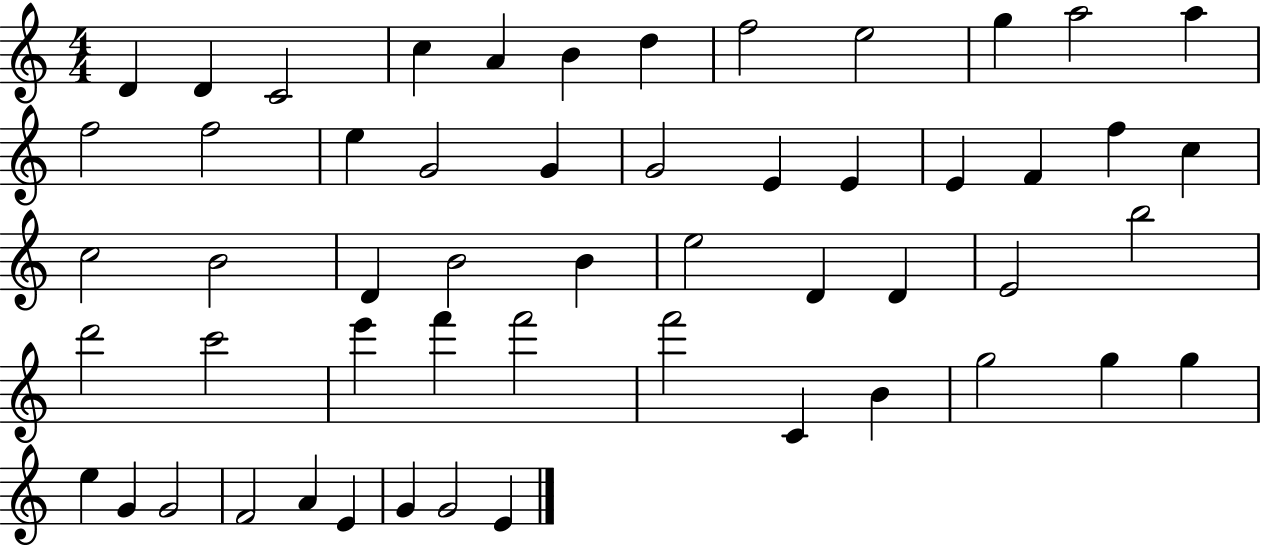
X:1
T:
M:4/4
L:1/8
K:C
D2 D2 C4 | c2 A2 B2 d2 | f4 e4 | g2 a4 a2 |
f4 f4 | e2 G4 G2 | G4 E2 E2 | E2 F2 f2 c2 |
c4 B4 | D2 B4 B2 | e4 D2 D2 | E4 b4 |
d'4 c'4 | e'2 f'2 f'4 | f'4 C2 B2 | g4 g2 g2 |
e2 G2 G4 | F4 A2 E2 | G2 G4 E2 |]